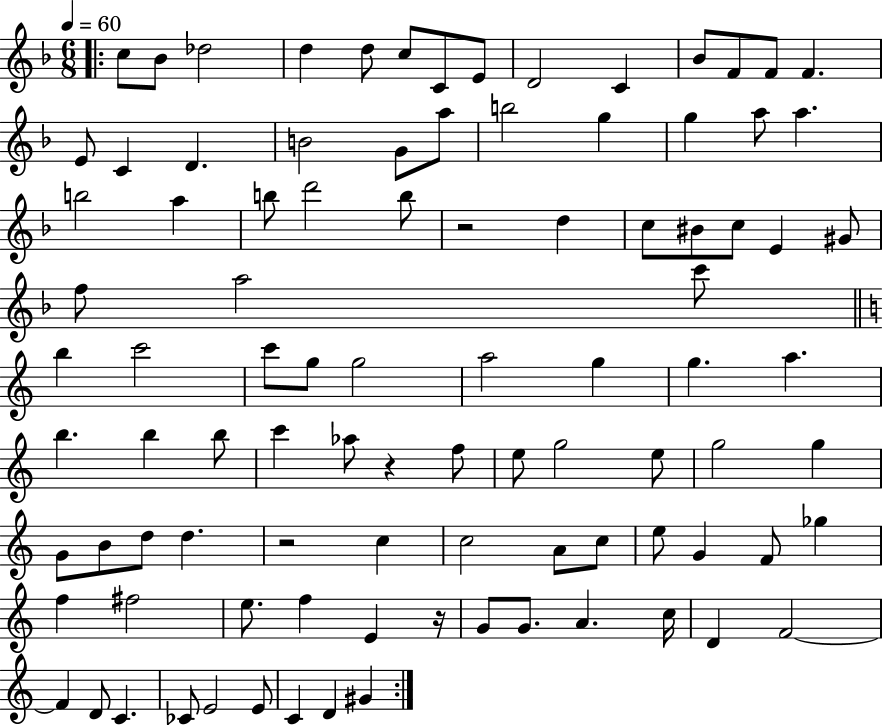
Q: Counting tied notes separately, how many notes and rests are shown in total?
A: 95